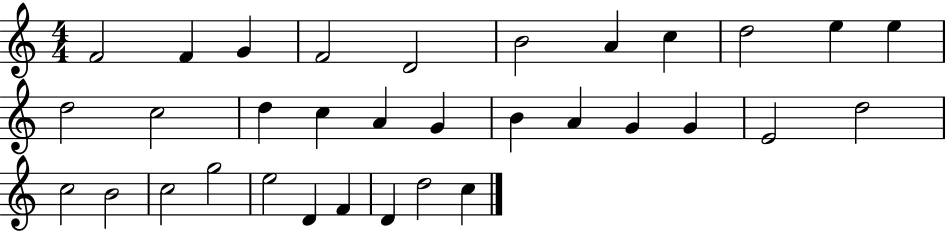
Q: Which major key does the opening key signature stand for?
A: C major